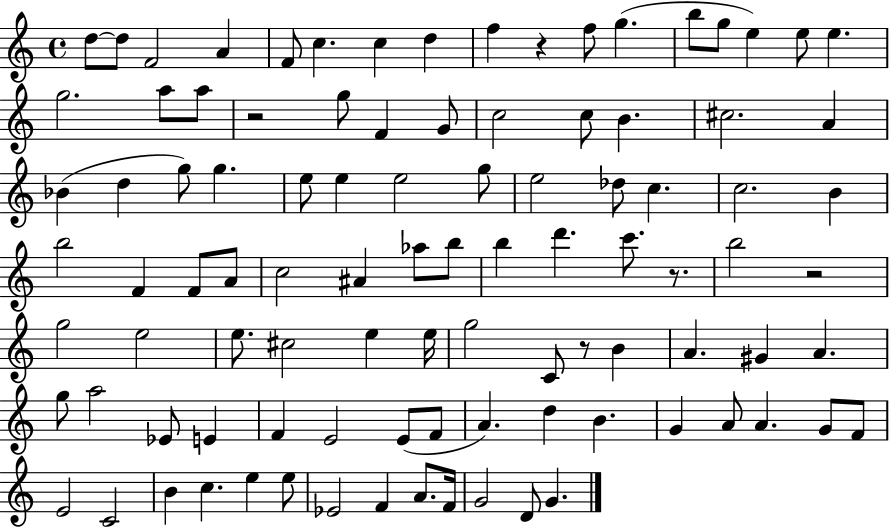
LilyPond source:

{
  \clef treble
  \time 4/4
  \defaultTimeSignature
  \key c \major
  d''8~ d''8 f'2 a'4 | f'8 c''4. c''4 d''4 | f''4 r4 f''8 g''4.( | b''8 g''8 e''4) e''8 e''4. | \break g''2. a''8 a''8 | r2 g''8 f'4 g'8 | c''2 c''8 b'4. | cis''2. a'4 | \break bes'4( d''4 g''8) g''4. | e''8 e''4 e''2 g''8 | e''2 des''8 c''4. | c''2. b'4 | \break b''2 f'4 f'8 a'8 | c''2 ais'4 aes''8 b''8 | b''4 d'''4. c'''8. r8. | b''2 r2 | \break g''2 e''2 | e''8. cis''2 e''4 e''16 | g''2 c'8 r8 b'4 | a'4. gis'4 a'4. | \break g''8 a''2 ees'8 e'4 | f'4 e'2 e'8( f'8 | a'4.) d''4 b'4. | g'4 a'8 a'4. g'8 f'8 | \break e'2 c'2 | b'4 c''4. e''4 e''8 | ees'2 f'4 a'8. f'16 | g'2 d'8 g'4. | \break \bar "|."
}